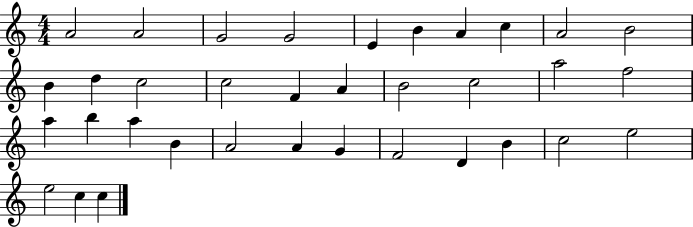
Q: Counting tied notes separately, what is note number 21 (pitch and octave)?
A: A5